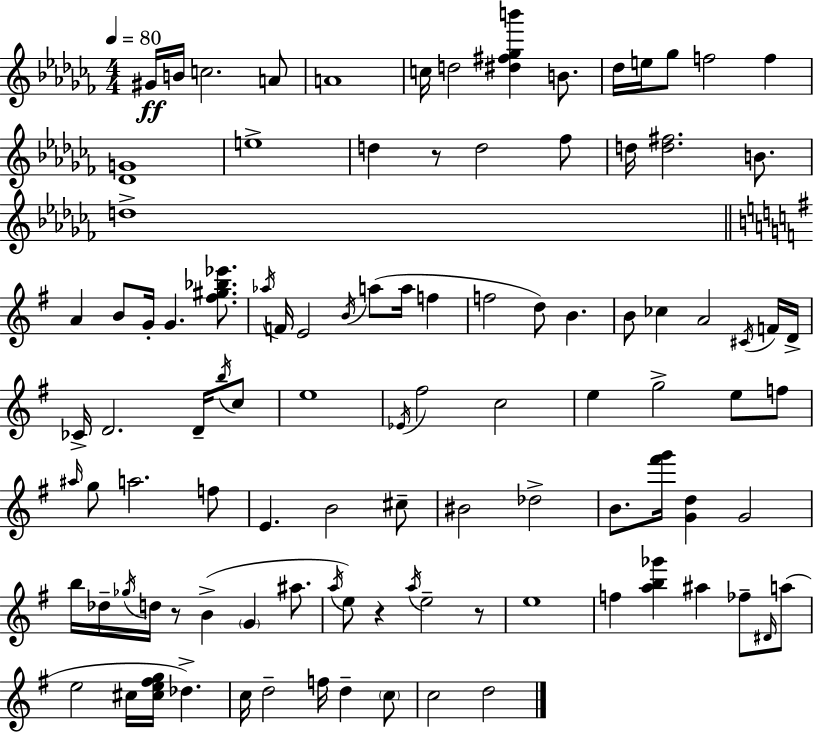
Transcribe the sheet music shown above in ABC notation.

X:1
T:
M:4/4
L:1/8
Q:1/4=80
K:Abm
!ff!^G/2 =B/2 =c6 =A | =A8 | =c/2 =d4 [^d^fg=b']2 =B3/2 | d/2 =e/2 g =f4 =f2 |
[D=G]8 | !accent!=e8 | =d2 z =d4 f | =d/2 [=d^f]6 =B3/2 |
!accent!=d8 ||
K:G
A2 B .G/2 G3 [f^g_b_e']3/2 | {/_a/2} =F/2 E4 {/B/2} (=a =a/2 =f2 | =f4 d) B3 | B _c2 A4 {/^C/2} =F/2 !accent!D/2 |
!accent!_C/2 D6 !tenuto!D/2 {/b/2} =c | e8 | {/_E/2} f4 c4 | e2 !accent!g4 e =f |
{^a/2} g =a6 =f | E3 B4 !tenuto!^c | ^B4 !accent!_d4 | B3/2 [f'g']/2 [Gd]2 G4 |
b/2 !tenuto!_d/2 {/_g/2} =d/2 z (!accent!B2 =G2 ^a3/2 | {/a/2} e) z2 {/a/2} !tenuto!e4 z | e8 | =f2 [ab_g']2 ^a2 !tenuto!_f {^D/2} (=a |
e4 ^c/2 [^cefg]/2 !accent!_d3) | c/2 !tenuto!d4 =f/2 !tenuto!d2 c | c4 d4 |]